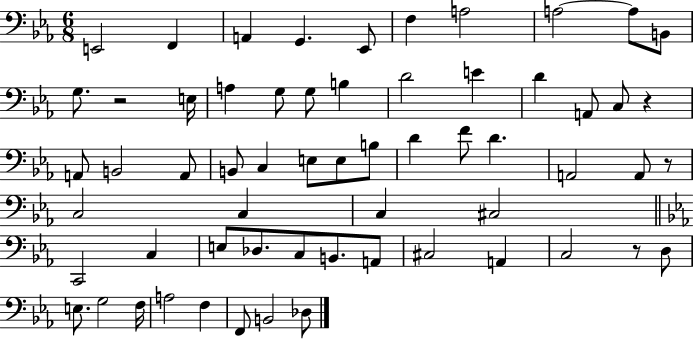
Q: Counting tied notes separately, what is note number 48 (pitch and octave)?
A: C3